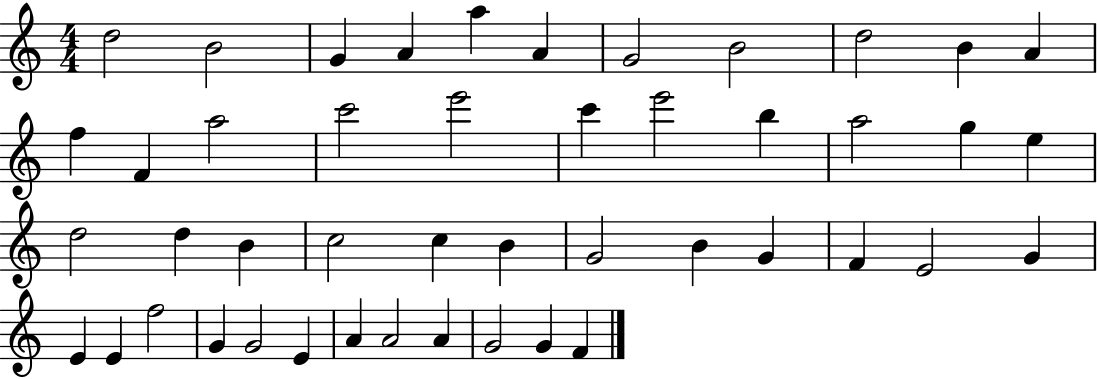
D5/h B4/h G4/q A4/q A5/q A4/q G4/h B4/h D5/h B4/q A4/q F5/q F4/q A5/h C6/h E6/h C6/q E6/h B5/q A5/h G5/q E5/q D5/h D5/q B4/q C5/h C5/q B4/q G4/h B4/q G4/q F4/q E4/h G4/q E4/q E4/q F5/h G4/q G4/h E4/q A4/q A4/h A4/q G4/h G4/q F4/q